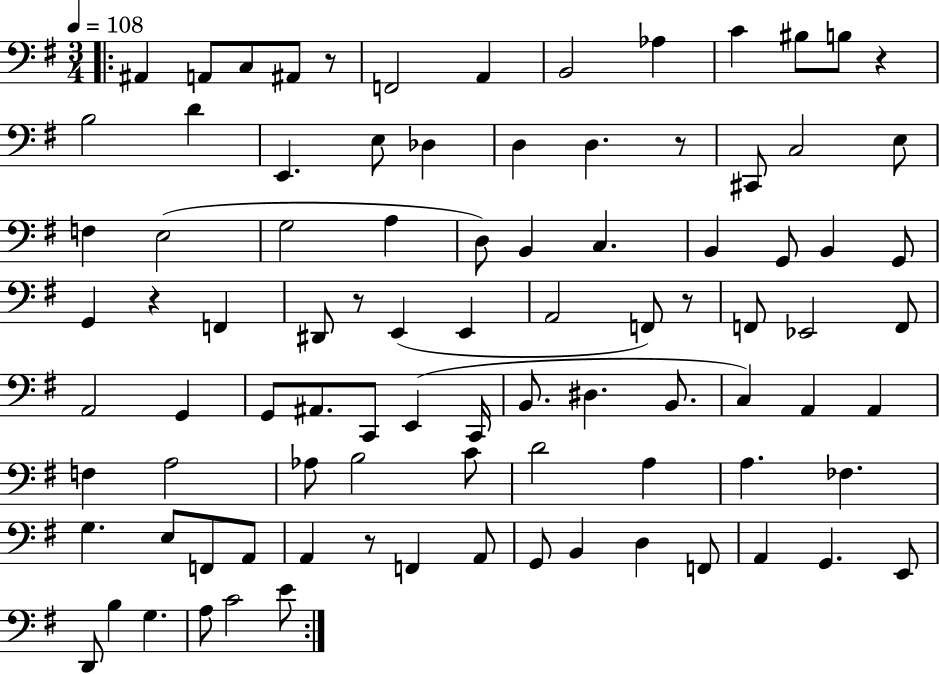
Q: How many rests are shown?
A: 7